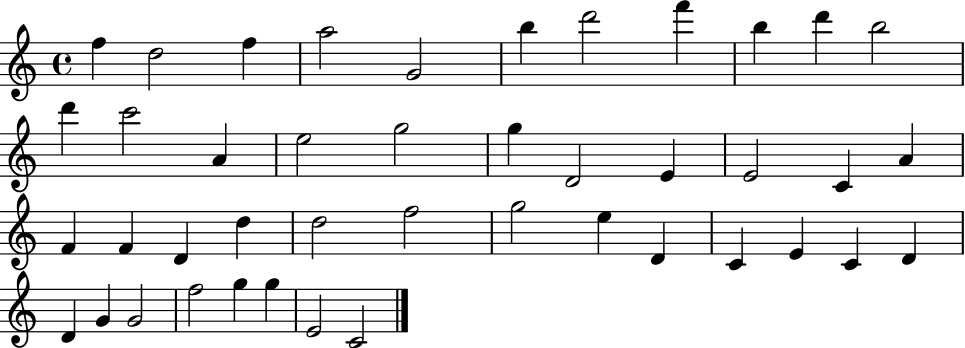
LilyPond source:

{
  \clef treble
  \time 4/4
  \defaultTimeSignature
  \key c \major
  f''4 d''2 f''4 | a''2 g'2 | b''4 d'''2 f'''4 | b''4 d'''4 b''2 | \break d'''4 c'''2 a'4 | e''2 g''2 | g''4 d'2 e'4 | e'2 c'4 a'4 | \break f'4 f'4 d'4 d''4 | d''2 f''2 | g''2 e''4 d'4 | c'4 e'4 c'4 d'4 | \break d'4 g'4 g'2 | f''2 g''4 g''4 | e'2 c'2 | \bar "|."
}